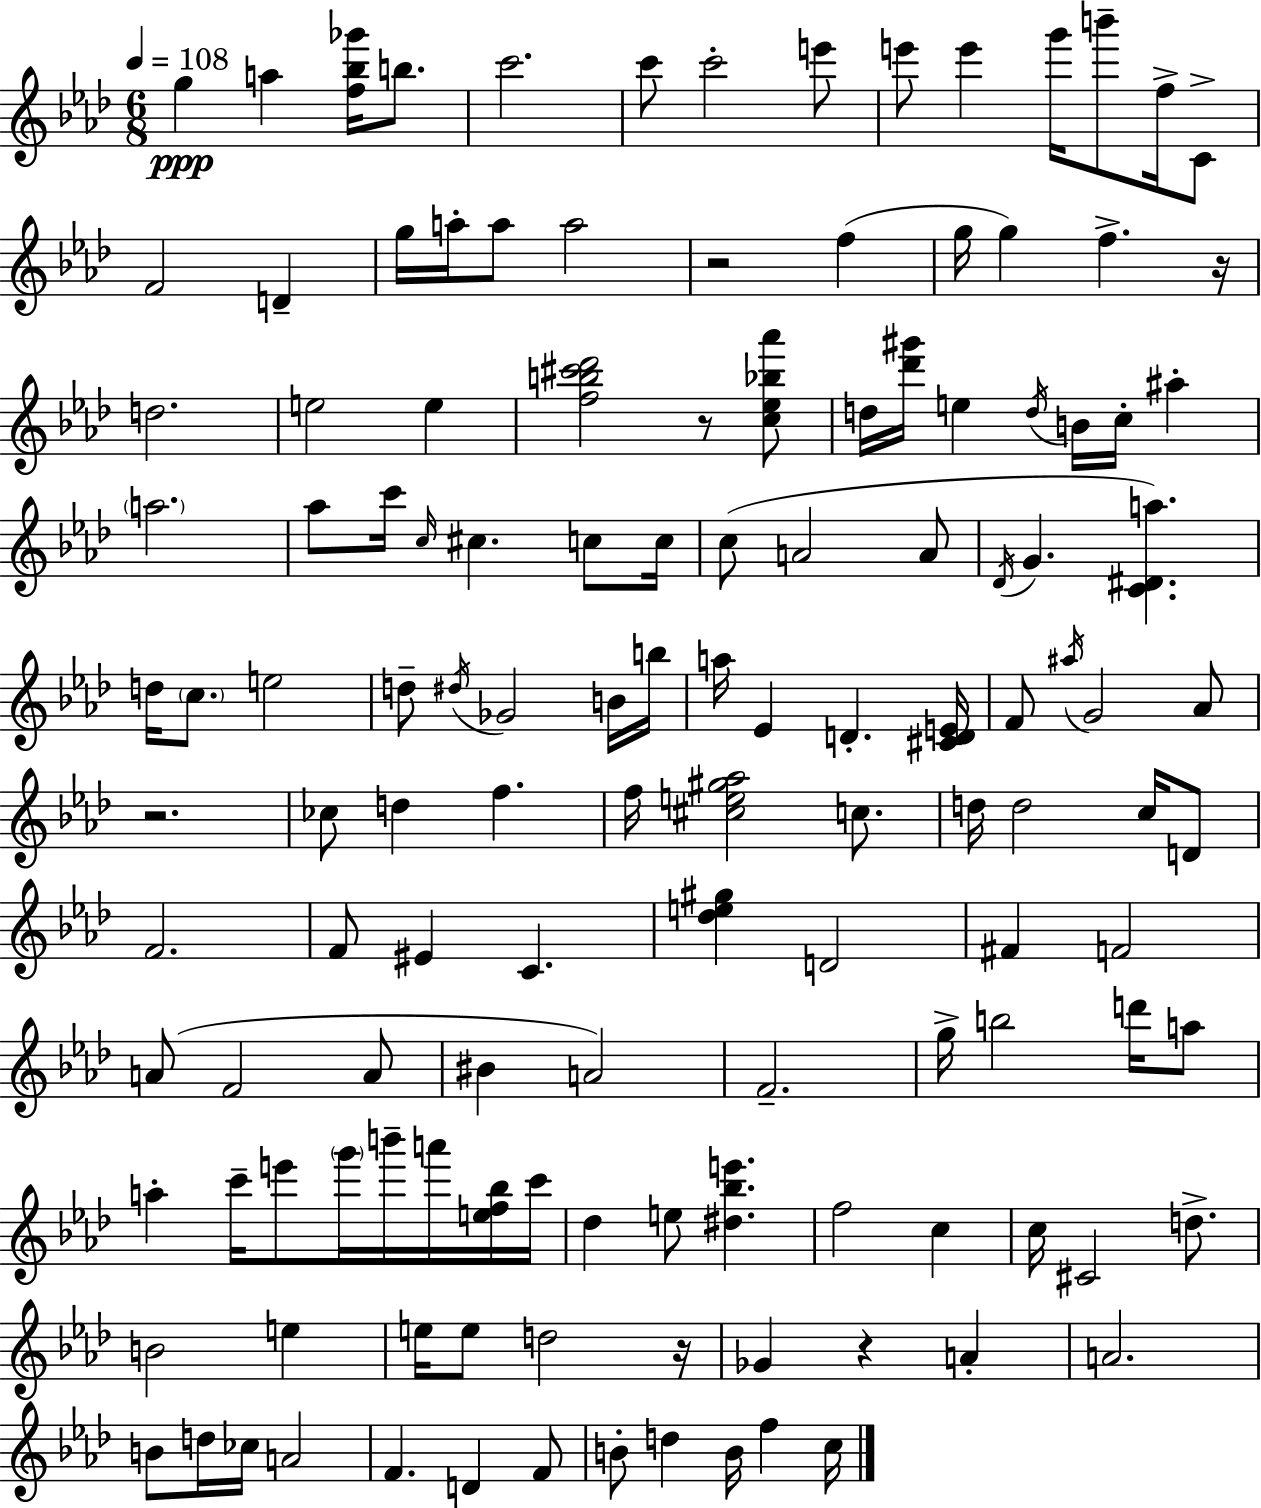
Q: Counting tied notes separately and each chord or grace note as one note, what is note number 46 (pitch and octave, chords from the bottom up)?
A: A4